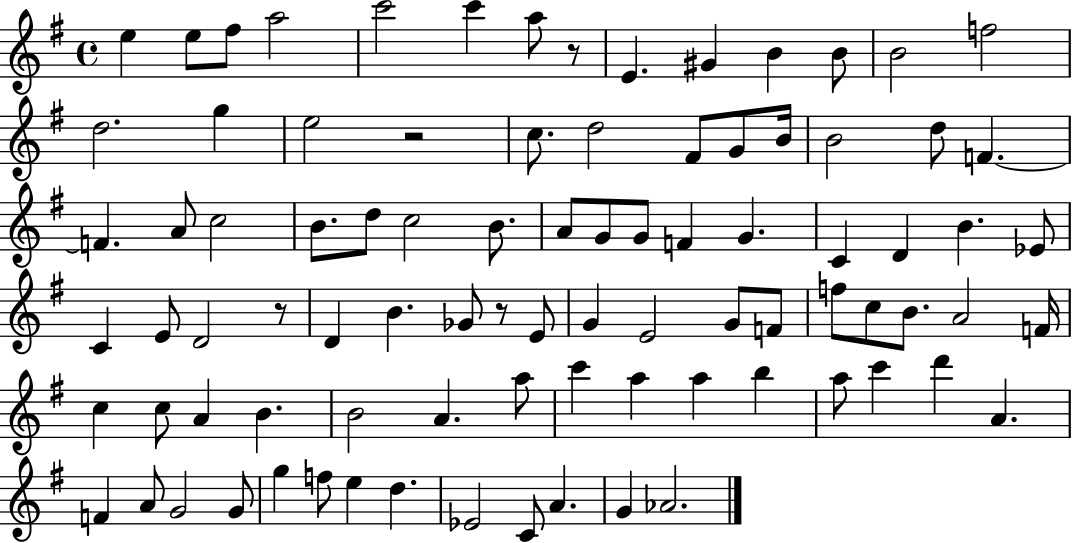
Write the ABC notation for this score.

X:1
T:
M:C
L:1/8
K:G
e2 e f a4 | c'4 c'2 a z | E3 ^G2 B2 B | B4 =f4 |
d6 g2 | e4 z4 | c3/2 d4 F G B/2 | B4 d =F3- |
=F3 A c4 | B3/2 d c4 B3/2 | A G G =F2 G3 | C2 D2 B3 _E |
C2 E D4 z | D2 B3 _G z E | G2 E4 G =F | =f c B3/2 A4 =F/2 |
c2 c A2 B3 | B4 A3 a | c'2 a2 a2 b2 | a c'2 d'2 A3 |
=F2 A G4 G | g2 =f e2 d3 | _E4 C A3 | G2 _A6 |]